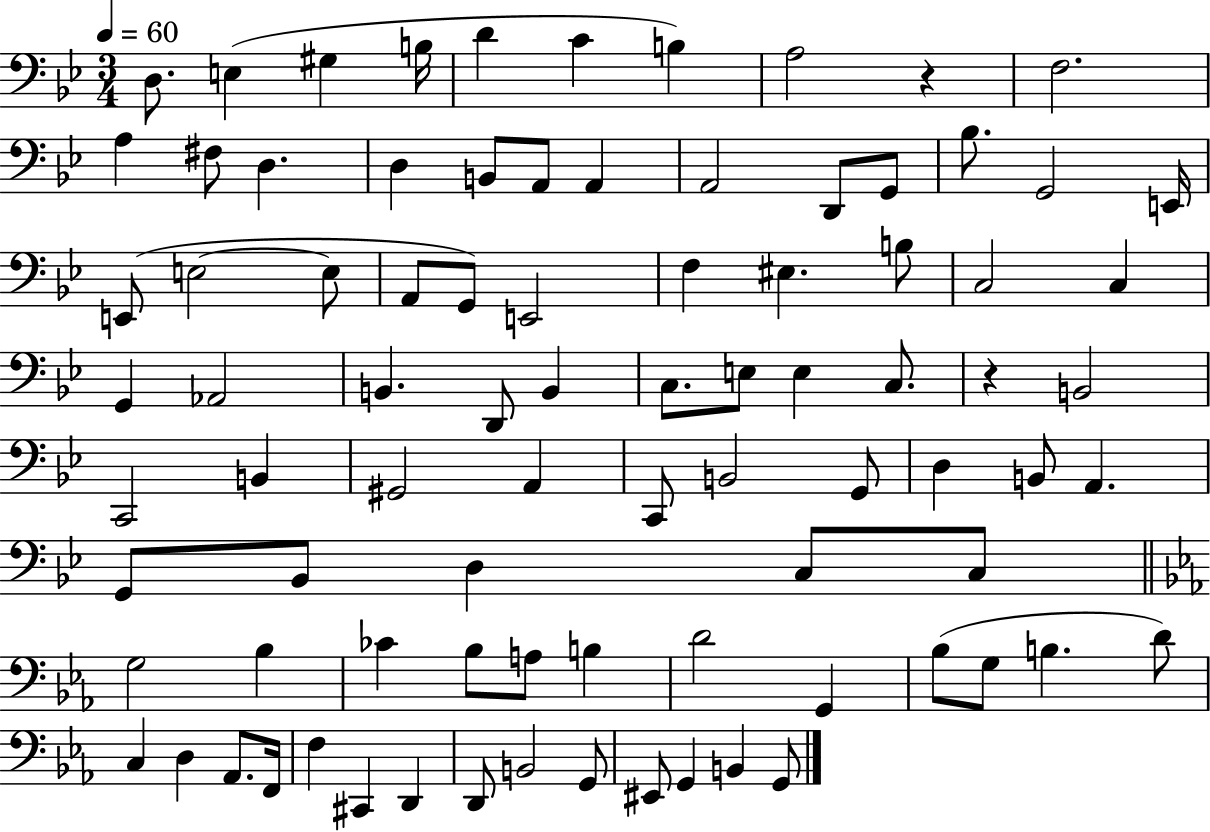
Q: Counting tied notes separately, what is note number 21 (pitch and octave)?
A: G2